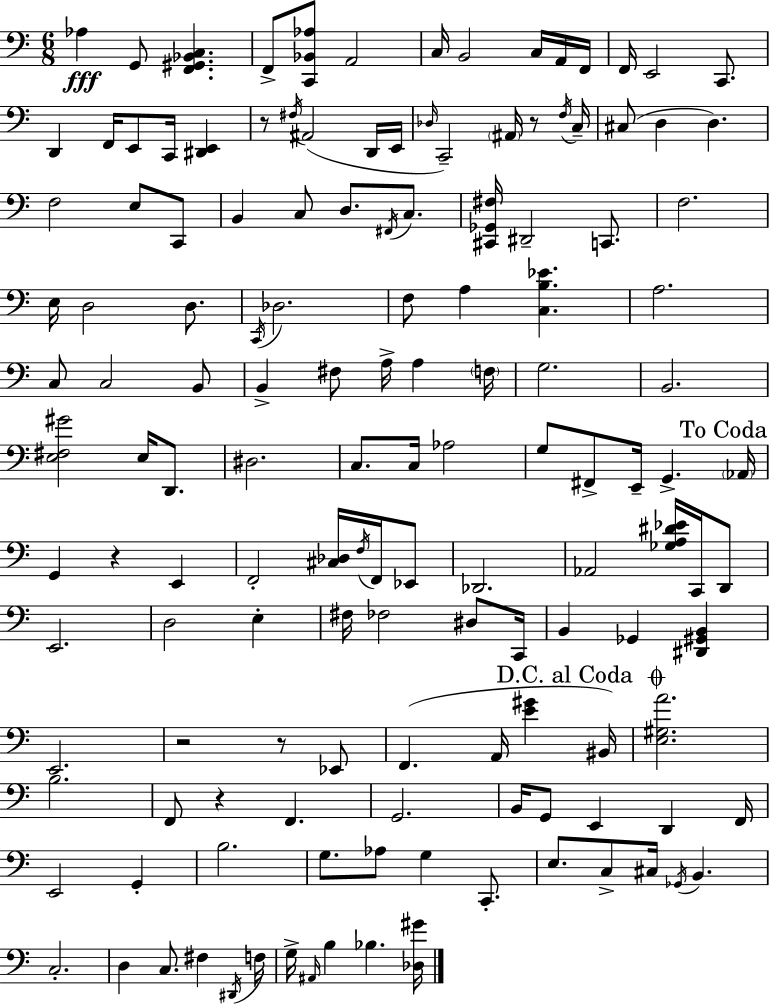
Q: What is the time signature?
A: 6/8